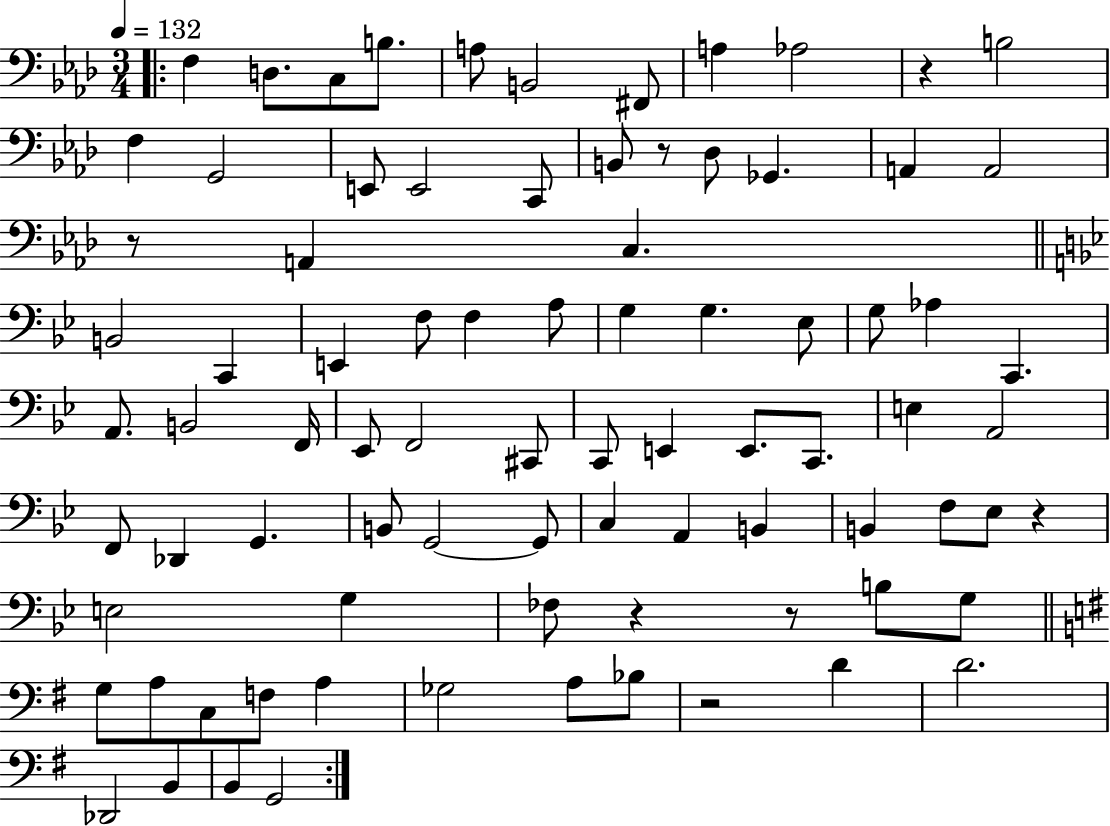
X:1
T:
M:3/4
L:1/8
Q:1/4=132
K:Ab clef=bass
|: F,2 =D,3/2 C, =B,3/2 | =A, =B,,4 ^F,, | =A,2 _A,4 | z2 =B,4 |
F,2 G,,4 | =E,, =E,,4 C,, | =B,, z D, _G,,3 | =A,,2 =A,,4 |
z =A,,2 C,3 ||
K:Bb clef=bass
=B,,4 C,,2 | =E,,2 F, F,2 A, | G,2 G,3 E, | G, _A,2 C,,3 |
A,,3/2 =B,,4 F,,/2 | E,, F,,4 ^C,, | C,, =E,,2 =E,,3/2 C,,3/2 | =E,2 A,,4 |
F,, _D,,2 G,,3 | =B,, G,,4- G,, | C,2 A,,2 =B,,2 | =B,,2 F, E, z2 |
=E,4 G,2 | _F, z2 z =B, G, ||
K:Em clef=bass
G, A, C, =F, A,2 | _G,4 A, _B, | z4 D2 | D6 |
_D,,4 B,,2 | B,,2 G,,4 :|